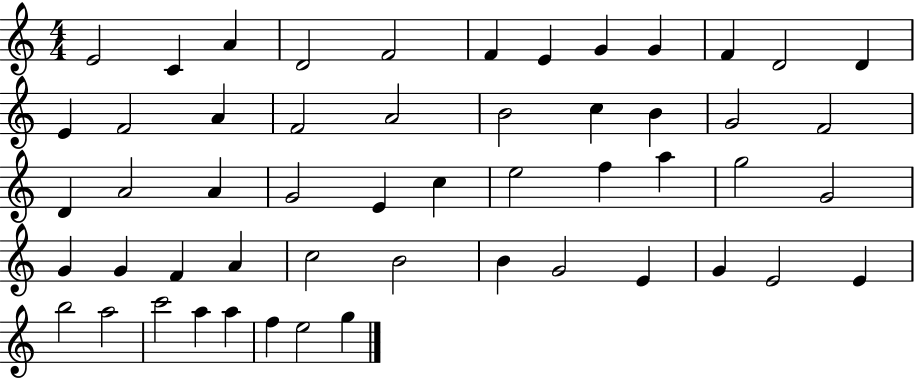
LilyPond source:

{
  \clef treble
  \numericTimeSignature
  \time 4/4
  \key c \major
  e'2 c'4 a'4 | d'2 f'2 | f'4 e'4 g'4 g'4 | f'4 d'2 d'4 | \break e'4 f'2 a'4 | f'2 a'2 | b'2 c''4 b'4 | g'2 f'2 | \break d'4 a'2 a'4 | g'2 e'4 c''4 | e''2 f''4 a''4 | g''2 g'2 | \break g'4 g'4 f'4 a'4 | c''2 b'2 | b'4 g'2 e'4 | g'4 e'2 e'4 | \break b''2 a''2 | c'''2 a''4 a''4 | f''4 e''2 g''4 | \bar "|."
}